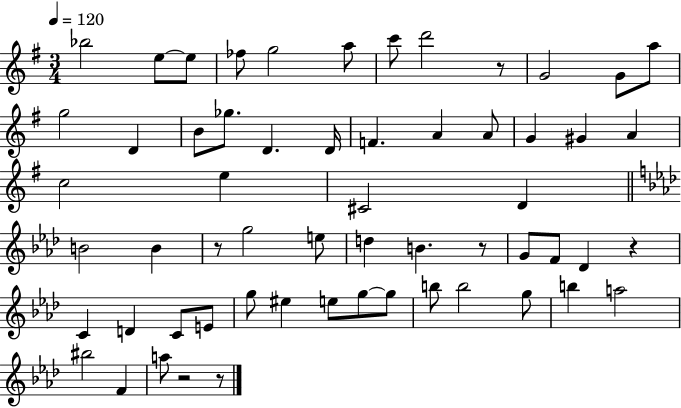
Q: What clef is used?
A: treble